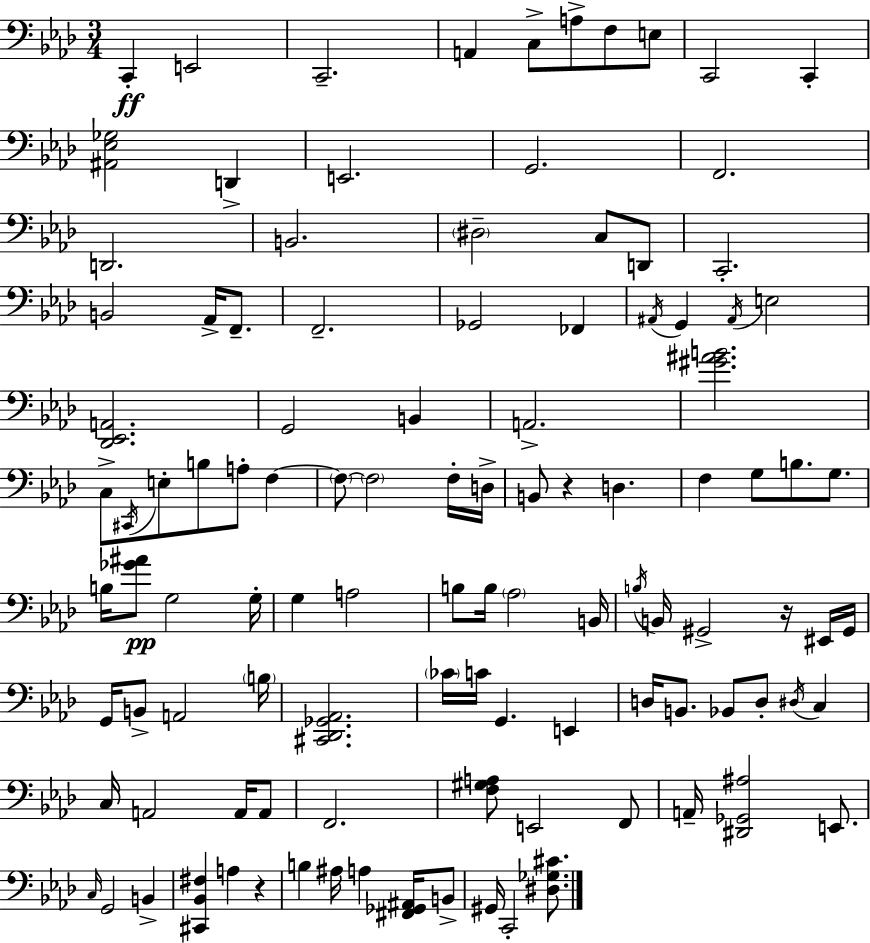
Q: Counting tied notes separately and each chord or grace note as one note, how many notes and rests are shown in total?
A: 109